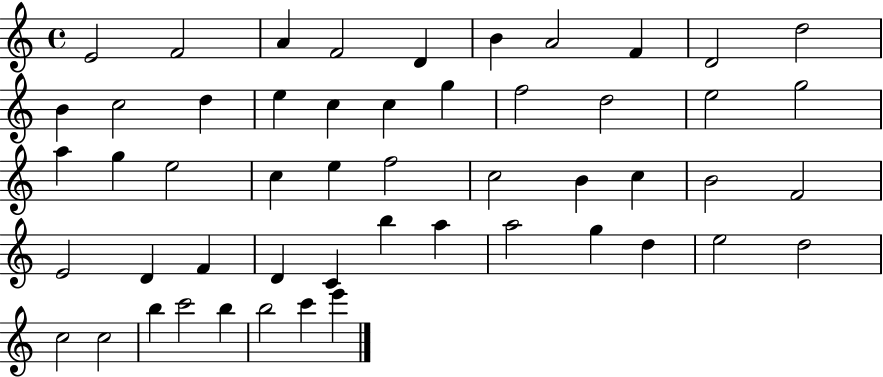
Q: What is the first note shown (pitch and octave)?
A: E4